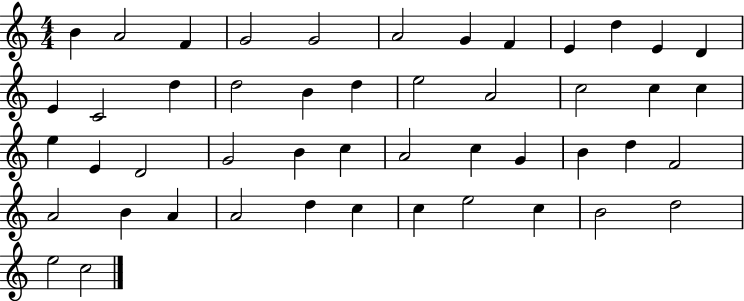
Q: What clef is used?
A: treble